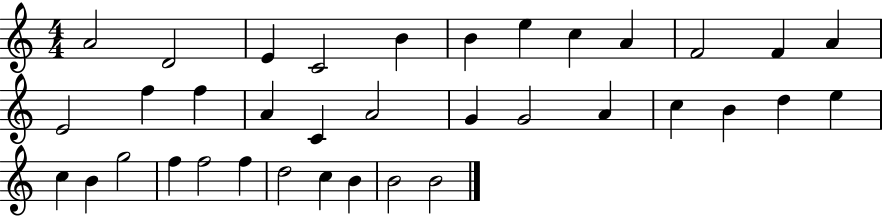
{
  \clef treble
  \numericTimeSignature
  \time 4/4
  \key c \major
  a'2 d'2 | e'4 c'2 b'4 | b'4 e''4 c''4 a'4 | f'2 f'4 a'4 | \break e'2 f''4 f''4 | a'4 c'4 a'2 | g'4 g'2 a'4 | c''4 b'4 d''4 e''4 | \break c''4 b'4 g''2 | f''4 f''2 f''4 | d''2 c''4 b'4 | b'2 b'2 | \break \bar "|."
}